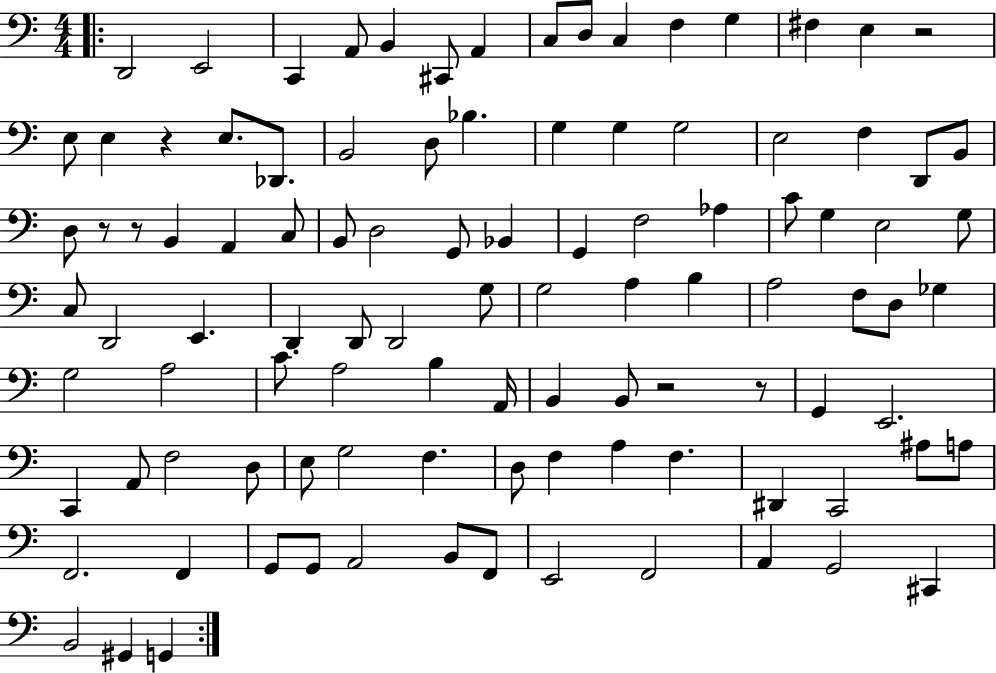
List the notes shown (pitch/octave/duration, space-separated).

D2/h E2/h C2/q A2/e B2/q C#2/e A2/q C3/e D3/e C3/q F3/q G3/q F#3/q E3/q R/h E3/e E3/q R/q E3/e. Db2/e. B2/h D3/e Bb3/q. G3/q G3/q G3/h E3/h F3/q D2/e B2/e D3/e R/e R/e B2/q A2/q C3/e B2/e D3/h G2/e Bb2/q G2/q F3/h Ab3/q C4/e G3/q E3/h G3/e C3/e D2/h E2/q. D2/q D2/e D2/h G3/e G3/h A3/q B3/q A3/h F3/e D3/e Gb3/q G3/h A3/h C4/e. A3/h B3/q A2/s B2/q B2/e R/h R/e G2/q E2/h. C2/q A2/e F3/h D3/e E3/e G3/h F3/q. D3/e F3/q A3/q F3/q. D#2/q C2/h A#3/e A3/e F2/h. F2/q G2/e G2/e A2/h B2/e F2/e E2/h F2/h A2/q G2/h C#2/q B2/h G#2/q G2/q